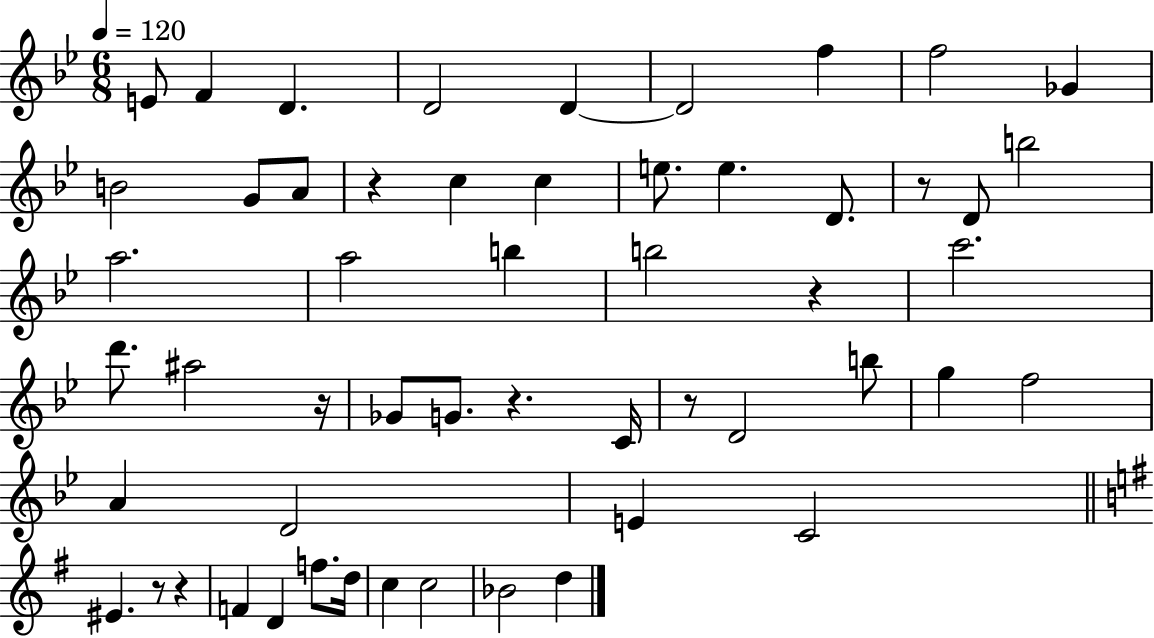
E4/e F4/q D4/q. D4/h D4/q D4/h F5/q F5/h Gb4/q B4/h G4/e A4/e R/q C5/q C5/q E5/e. E5/q. D4/e. R/e D4/e B5/h A5/h. A5/h B5/q B5/h R/q C6/h. D6/e. A#5/h R/s Gb4/e G4/e. R/q. C4/s R/e D4/h B5/e G5/q F5/h A4/q D4/h E4/q C4/h E#4/q. R/e R/q F4/q D4/q F5/e. D5/s C5/q C5/h Bb4/h D5/q